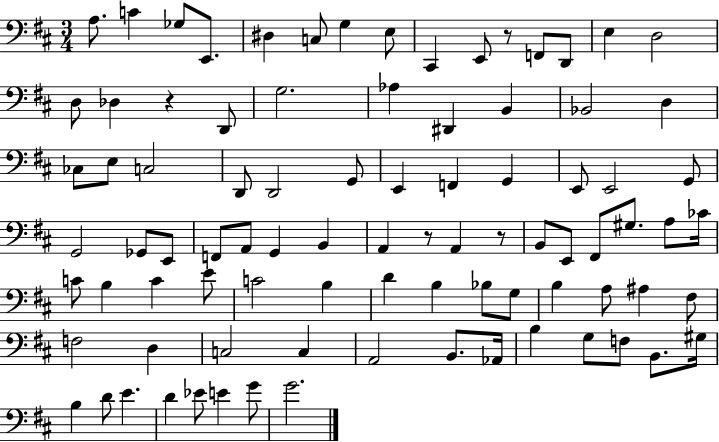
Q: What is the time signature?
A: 3/4